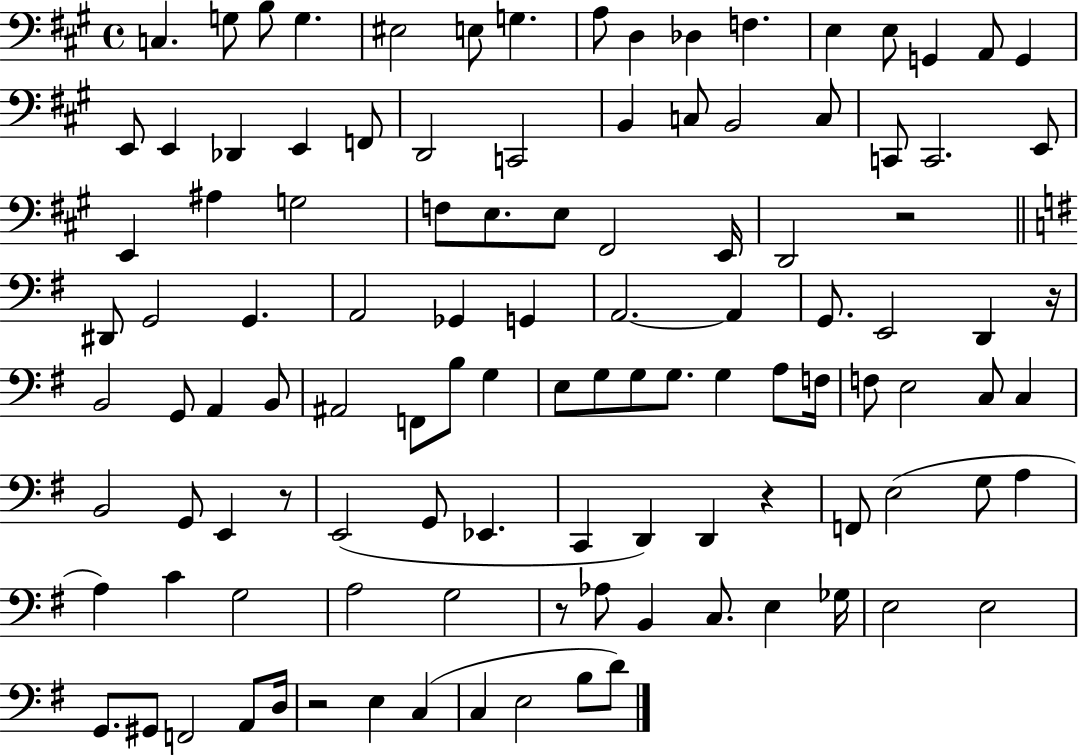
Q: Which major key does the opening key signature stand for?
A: A major